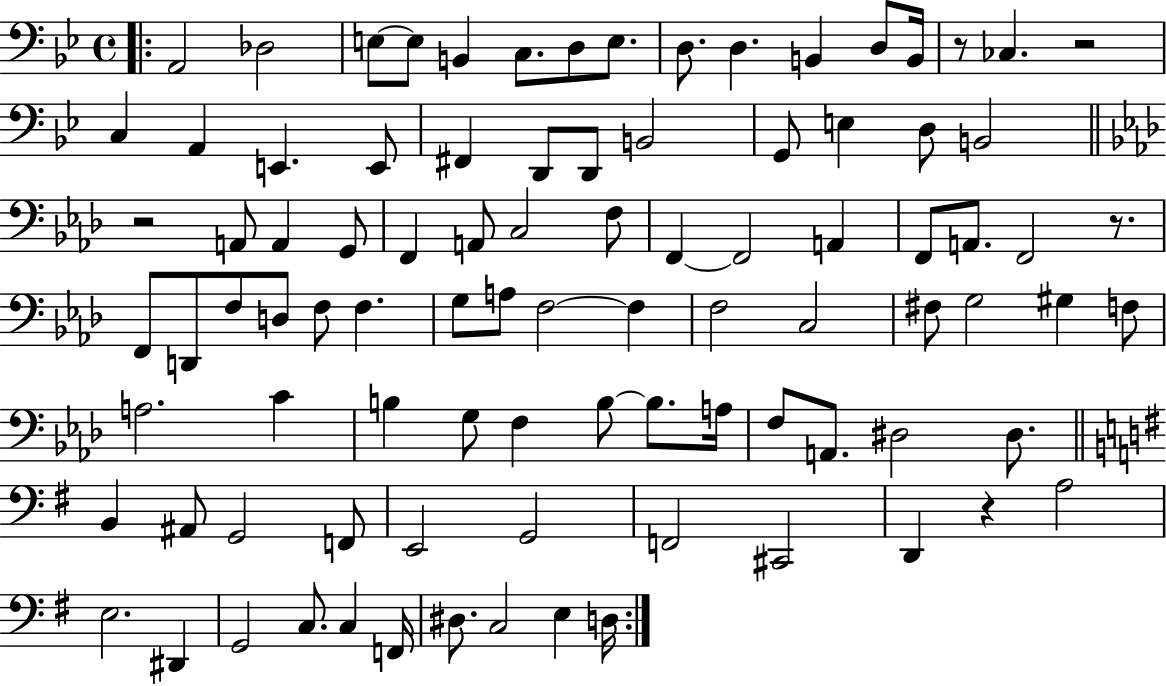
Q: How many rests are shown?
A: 5